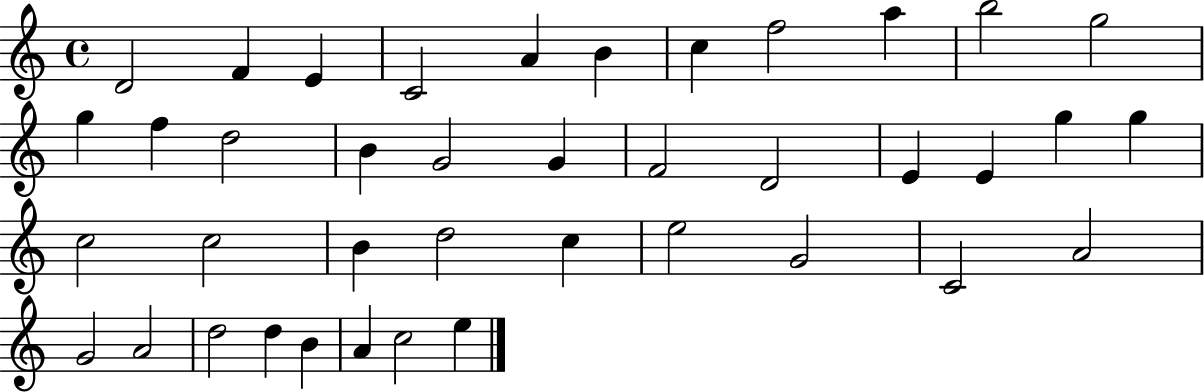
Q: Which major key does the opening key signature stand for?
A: C major